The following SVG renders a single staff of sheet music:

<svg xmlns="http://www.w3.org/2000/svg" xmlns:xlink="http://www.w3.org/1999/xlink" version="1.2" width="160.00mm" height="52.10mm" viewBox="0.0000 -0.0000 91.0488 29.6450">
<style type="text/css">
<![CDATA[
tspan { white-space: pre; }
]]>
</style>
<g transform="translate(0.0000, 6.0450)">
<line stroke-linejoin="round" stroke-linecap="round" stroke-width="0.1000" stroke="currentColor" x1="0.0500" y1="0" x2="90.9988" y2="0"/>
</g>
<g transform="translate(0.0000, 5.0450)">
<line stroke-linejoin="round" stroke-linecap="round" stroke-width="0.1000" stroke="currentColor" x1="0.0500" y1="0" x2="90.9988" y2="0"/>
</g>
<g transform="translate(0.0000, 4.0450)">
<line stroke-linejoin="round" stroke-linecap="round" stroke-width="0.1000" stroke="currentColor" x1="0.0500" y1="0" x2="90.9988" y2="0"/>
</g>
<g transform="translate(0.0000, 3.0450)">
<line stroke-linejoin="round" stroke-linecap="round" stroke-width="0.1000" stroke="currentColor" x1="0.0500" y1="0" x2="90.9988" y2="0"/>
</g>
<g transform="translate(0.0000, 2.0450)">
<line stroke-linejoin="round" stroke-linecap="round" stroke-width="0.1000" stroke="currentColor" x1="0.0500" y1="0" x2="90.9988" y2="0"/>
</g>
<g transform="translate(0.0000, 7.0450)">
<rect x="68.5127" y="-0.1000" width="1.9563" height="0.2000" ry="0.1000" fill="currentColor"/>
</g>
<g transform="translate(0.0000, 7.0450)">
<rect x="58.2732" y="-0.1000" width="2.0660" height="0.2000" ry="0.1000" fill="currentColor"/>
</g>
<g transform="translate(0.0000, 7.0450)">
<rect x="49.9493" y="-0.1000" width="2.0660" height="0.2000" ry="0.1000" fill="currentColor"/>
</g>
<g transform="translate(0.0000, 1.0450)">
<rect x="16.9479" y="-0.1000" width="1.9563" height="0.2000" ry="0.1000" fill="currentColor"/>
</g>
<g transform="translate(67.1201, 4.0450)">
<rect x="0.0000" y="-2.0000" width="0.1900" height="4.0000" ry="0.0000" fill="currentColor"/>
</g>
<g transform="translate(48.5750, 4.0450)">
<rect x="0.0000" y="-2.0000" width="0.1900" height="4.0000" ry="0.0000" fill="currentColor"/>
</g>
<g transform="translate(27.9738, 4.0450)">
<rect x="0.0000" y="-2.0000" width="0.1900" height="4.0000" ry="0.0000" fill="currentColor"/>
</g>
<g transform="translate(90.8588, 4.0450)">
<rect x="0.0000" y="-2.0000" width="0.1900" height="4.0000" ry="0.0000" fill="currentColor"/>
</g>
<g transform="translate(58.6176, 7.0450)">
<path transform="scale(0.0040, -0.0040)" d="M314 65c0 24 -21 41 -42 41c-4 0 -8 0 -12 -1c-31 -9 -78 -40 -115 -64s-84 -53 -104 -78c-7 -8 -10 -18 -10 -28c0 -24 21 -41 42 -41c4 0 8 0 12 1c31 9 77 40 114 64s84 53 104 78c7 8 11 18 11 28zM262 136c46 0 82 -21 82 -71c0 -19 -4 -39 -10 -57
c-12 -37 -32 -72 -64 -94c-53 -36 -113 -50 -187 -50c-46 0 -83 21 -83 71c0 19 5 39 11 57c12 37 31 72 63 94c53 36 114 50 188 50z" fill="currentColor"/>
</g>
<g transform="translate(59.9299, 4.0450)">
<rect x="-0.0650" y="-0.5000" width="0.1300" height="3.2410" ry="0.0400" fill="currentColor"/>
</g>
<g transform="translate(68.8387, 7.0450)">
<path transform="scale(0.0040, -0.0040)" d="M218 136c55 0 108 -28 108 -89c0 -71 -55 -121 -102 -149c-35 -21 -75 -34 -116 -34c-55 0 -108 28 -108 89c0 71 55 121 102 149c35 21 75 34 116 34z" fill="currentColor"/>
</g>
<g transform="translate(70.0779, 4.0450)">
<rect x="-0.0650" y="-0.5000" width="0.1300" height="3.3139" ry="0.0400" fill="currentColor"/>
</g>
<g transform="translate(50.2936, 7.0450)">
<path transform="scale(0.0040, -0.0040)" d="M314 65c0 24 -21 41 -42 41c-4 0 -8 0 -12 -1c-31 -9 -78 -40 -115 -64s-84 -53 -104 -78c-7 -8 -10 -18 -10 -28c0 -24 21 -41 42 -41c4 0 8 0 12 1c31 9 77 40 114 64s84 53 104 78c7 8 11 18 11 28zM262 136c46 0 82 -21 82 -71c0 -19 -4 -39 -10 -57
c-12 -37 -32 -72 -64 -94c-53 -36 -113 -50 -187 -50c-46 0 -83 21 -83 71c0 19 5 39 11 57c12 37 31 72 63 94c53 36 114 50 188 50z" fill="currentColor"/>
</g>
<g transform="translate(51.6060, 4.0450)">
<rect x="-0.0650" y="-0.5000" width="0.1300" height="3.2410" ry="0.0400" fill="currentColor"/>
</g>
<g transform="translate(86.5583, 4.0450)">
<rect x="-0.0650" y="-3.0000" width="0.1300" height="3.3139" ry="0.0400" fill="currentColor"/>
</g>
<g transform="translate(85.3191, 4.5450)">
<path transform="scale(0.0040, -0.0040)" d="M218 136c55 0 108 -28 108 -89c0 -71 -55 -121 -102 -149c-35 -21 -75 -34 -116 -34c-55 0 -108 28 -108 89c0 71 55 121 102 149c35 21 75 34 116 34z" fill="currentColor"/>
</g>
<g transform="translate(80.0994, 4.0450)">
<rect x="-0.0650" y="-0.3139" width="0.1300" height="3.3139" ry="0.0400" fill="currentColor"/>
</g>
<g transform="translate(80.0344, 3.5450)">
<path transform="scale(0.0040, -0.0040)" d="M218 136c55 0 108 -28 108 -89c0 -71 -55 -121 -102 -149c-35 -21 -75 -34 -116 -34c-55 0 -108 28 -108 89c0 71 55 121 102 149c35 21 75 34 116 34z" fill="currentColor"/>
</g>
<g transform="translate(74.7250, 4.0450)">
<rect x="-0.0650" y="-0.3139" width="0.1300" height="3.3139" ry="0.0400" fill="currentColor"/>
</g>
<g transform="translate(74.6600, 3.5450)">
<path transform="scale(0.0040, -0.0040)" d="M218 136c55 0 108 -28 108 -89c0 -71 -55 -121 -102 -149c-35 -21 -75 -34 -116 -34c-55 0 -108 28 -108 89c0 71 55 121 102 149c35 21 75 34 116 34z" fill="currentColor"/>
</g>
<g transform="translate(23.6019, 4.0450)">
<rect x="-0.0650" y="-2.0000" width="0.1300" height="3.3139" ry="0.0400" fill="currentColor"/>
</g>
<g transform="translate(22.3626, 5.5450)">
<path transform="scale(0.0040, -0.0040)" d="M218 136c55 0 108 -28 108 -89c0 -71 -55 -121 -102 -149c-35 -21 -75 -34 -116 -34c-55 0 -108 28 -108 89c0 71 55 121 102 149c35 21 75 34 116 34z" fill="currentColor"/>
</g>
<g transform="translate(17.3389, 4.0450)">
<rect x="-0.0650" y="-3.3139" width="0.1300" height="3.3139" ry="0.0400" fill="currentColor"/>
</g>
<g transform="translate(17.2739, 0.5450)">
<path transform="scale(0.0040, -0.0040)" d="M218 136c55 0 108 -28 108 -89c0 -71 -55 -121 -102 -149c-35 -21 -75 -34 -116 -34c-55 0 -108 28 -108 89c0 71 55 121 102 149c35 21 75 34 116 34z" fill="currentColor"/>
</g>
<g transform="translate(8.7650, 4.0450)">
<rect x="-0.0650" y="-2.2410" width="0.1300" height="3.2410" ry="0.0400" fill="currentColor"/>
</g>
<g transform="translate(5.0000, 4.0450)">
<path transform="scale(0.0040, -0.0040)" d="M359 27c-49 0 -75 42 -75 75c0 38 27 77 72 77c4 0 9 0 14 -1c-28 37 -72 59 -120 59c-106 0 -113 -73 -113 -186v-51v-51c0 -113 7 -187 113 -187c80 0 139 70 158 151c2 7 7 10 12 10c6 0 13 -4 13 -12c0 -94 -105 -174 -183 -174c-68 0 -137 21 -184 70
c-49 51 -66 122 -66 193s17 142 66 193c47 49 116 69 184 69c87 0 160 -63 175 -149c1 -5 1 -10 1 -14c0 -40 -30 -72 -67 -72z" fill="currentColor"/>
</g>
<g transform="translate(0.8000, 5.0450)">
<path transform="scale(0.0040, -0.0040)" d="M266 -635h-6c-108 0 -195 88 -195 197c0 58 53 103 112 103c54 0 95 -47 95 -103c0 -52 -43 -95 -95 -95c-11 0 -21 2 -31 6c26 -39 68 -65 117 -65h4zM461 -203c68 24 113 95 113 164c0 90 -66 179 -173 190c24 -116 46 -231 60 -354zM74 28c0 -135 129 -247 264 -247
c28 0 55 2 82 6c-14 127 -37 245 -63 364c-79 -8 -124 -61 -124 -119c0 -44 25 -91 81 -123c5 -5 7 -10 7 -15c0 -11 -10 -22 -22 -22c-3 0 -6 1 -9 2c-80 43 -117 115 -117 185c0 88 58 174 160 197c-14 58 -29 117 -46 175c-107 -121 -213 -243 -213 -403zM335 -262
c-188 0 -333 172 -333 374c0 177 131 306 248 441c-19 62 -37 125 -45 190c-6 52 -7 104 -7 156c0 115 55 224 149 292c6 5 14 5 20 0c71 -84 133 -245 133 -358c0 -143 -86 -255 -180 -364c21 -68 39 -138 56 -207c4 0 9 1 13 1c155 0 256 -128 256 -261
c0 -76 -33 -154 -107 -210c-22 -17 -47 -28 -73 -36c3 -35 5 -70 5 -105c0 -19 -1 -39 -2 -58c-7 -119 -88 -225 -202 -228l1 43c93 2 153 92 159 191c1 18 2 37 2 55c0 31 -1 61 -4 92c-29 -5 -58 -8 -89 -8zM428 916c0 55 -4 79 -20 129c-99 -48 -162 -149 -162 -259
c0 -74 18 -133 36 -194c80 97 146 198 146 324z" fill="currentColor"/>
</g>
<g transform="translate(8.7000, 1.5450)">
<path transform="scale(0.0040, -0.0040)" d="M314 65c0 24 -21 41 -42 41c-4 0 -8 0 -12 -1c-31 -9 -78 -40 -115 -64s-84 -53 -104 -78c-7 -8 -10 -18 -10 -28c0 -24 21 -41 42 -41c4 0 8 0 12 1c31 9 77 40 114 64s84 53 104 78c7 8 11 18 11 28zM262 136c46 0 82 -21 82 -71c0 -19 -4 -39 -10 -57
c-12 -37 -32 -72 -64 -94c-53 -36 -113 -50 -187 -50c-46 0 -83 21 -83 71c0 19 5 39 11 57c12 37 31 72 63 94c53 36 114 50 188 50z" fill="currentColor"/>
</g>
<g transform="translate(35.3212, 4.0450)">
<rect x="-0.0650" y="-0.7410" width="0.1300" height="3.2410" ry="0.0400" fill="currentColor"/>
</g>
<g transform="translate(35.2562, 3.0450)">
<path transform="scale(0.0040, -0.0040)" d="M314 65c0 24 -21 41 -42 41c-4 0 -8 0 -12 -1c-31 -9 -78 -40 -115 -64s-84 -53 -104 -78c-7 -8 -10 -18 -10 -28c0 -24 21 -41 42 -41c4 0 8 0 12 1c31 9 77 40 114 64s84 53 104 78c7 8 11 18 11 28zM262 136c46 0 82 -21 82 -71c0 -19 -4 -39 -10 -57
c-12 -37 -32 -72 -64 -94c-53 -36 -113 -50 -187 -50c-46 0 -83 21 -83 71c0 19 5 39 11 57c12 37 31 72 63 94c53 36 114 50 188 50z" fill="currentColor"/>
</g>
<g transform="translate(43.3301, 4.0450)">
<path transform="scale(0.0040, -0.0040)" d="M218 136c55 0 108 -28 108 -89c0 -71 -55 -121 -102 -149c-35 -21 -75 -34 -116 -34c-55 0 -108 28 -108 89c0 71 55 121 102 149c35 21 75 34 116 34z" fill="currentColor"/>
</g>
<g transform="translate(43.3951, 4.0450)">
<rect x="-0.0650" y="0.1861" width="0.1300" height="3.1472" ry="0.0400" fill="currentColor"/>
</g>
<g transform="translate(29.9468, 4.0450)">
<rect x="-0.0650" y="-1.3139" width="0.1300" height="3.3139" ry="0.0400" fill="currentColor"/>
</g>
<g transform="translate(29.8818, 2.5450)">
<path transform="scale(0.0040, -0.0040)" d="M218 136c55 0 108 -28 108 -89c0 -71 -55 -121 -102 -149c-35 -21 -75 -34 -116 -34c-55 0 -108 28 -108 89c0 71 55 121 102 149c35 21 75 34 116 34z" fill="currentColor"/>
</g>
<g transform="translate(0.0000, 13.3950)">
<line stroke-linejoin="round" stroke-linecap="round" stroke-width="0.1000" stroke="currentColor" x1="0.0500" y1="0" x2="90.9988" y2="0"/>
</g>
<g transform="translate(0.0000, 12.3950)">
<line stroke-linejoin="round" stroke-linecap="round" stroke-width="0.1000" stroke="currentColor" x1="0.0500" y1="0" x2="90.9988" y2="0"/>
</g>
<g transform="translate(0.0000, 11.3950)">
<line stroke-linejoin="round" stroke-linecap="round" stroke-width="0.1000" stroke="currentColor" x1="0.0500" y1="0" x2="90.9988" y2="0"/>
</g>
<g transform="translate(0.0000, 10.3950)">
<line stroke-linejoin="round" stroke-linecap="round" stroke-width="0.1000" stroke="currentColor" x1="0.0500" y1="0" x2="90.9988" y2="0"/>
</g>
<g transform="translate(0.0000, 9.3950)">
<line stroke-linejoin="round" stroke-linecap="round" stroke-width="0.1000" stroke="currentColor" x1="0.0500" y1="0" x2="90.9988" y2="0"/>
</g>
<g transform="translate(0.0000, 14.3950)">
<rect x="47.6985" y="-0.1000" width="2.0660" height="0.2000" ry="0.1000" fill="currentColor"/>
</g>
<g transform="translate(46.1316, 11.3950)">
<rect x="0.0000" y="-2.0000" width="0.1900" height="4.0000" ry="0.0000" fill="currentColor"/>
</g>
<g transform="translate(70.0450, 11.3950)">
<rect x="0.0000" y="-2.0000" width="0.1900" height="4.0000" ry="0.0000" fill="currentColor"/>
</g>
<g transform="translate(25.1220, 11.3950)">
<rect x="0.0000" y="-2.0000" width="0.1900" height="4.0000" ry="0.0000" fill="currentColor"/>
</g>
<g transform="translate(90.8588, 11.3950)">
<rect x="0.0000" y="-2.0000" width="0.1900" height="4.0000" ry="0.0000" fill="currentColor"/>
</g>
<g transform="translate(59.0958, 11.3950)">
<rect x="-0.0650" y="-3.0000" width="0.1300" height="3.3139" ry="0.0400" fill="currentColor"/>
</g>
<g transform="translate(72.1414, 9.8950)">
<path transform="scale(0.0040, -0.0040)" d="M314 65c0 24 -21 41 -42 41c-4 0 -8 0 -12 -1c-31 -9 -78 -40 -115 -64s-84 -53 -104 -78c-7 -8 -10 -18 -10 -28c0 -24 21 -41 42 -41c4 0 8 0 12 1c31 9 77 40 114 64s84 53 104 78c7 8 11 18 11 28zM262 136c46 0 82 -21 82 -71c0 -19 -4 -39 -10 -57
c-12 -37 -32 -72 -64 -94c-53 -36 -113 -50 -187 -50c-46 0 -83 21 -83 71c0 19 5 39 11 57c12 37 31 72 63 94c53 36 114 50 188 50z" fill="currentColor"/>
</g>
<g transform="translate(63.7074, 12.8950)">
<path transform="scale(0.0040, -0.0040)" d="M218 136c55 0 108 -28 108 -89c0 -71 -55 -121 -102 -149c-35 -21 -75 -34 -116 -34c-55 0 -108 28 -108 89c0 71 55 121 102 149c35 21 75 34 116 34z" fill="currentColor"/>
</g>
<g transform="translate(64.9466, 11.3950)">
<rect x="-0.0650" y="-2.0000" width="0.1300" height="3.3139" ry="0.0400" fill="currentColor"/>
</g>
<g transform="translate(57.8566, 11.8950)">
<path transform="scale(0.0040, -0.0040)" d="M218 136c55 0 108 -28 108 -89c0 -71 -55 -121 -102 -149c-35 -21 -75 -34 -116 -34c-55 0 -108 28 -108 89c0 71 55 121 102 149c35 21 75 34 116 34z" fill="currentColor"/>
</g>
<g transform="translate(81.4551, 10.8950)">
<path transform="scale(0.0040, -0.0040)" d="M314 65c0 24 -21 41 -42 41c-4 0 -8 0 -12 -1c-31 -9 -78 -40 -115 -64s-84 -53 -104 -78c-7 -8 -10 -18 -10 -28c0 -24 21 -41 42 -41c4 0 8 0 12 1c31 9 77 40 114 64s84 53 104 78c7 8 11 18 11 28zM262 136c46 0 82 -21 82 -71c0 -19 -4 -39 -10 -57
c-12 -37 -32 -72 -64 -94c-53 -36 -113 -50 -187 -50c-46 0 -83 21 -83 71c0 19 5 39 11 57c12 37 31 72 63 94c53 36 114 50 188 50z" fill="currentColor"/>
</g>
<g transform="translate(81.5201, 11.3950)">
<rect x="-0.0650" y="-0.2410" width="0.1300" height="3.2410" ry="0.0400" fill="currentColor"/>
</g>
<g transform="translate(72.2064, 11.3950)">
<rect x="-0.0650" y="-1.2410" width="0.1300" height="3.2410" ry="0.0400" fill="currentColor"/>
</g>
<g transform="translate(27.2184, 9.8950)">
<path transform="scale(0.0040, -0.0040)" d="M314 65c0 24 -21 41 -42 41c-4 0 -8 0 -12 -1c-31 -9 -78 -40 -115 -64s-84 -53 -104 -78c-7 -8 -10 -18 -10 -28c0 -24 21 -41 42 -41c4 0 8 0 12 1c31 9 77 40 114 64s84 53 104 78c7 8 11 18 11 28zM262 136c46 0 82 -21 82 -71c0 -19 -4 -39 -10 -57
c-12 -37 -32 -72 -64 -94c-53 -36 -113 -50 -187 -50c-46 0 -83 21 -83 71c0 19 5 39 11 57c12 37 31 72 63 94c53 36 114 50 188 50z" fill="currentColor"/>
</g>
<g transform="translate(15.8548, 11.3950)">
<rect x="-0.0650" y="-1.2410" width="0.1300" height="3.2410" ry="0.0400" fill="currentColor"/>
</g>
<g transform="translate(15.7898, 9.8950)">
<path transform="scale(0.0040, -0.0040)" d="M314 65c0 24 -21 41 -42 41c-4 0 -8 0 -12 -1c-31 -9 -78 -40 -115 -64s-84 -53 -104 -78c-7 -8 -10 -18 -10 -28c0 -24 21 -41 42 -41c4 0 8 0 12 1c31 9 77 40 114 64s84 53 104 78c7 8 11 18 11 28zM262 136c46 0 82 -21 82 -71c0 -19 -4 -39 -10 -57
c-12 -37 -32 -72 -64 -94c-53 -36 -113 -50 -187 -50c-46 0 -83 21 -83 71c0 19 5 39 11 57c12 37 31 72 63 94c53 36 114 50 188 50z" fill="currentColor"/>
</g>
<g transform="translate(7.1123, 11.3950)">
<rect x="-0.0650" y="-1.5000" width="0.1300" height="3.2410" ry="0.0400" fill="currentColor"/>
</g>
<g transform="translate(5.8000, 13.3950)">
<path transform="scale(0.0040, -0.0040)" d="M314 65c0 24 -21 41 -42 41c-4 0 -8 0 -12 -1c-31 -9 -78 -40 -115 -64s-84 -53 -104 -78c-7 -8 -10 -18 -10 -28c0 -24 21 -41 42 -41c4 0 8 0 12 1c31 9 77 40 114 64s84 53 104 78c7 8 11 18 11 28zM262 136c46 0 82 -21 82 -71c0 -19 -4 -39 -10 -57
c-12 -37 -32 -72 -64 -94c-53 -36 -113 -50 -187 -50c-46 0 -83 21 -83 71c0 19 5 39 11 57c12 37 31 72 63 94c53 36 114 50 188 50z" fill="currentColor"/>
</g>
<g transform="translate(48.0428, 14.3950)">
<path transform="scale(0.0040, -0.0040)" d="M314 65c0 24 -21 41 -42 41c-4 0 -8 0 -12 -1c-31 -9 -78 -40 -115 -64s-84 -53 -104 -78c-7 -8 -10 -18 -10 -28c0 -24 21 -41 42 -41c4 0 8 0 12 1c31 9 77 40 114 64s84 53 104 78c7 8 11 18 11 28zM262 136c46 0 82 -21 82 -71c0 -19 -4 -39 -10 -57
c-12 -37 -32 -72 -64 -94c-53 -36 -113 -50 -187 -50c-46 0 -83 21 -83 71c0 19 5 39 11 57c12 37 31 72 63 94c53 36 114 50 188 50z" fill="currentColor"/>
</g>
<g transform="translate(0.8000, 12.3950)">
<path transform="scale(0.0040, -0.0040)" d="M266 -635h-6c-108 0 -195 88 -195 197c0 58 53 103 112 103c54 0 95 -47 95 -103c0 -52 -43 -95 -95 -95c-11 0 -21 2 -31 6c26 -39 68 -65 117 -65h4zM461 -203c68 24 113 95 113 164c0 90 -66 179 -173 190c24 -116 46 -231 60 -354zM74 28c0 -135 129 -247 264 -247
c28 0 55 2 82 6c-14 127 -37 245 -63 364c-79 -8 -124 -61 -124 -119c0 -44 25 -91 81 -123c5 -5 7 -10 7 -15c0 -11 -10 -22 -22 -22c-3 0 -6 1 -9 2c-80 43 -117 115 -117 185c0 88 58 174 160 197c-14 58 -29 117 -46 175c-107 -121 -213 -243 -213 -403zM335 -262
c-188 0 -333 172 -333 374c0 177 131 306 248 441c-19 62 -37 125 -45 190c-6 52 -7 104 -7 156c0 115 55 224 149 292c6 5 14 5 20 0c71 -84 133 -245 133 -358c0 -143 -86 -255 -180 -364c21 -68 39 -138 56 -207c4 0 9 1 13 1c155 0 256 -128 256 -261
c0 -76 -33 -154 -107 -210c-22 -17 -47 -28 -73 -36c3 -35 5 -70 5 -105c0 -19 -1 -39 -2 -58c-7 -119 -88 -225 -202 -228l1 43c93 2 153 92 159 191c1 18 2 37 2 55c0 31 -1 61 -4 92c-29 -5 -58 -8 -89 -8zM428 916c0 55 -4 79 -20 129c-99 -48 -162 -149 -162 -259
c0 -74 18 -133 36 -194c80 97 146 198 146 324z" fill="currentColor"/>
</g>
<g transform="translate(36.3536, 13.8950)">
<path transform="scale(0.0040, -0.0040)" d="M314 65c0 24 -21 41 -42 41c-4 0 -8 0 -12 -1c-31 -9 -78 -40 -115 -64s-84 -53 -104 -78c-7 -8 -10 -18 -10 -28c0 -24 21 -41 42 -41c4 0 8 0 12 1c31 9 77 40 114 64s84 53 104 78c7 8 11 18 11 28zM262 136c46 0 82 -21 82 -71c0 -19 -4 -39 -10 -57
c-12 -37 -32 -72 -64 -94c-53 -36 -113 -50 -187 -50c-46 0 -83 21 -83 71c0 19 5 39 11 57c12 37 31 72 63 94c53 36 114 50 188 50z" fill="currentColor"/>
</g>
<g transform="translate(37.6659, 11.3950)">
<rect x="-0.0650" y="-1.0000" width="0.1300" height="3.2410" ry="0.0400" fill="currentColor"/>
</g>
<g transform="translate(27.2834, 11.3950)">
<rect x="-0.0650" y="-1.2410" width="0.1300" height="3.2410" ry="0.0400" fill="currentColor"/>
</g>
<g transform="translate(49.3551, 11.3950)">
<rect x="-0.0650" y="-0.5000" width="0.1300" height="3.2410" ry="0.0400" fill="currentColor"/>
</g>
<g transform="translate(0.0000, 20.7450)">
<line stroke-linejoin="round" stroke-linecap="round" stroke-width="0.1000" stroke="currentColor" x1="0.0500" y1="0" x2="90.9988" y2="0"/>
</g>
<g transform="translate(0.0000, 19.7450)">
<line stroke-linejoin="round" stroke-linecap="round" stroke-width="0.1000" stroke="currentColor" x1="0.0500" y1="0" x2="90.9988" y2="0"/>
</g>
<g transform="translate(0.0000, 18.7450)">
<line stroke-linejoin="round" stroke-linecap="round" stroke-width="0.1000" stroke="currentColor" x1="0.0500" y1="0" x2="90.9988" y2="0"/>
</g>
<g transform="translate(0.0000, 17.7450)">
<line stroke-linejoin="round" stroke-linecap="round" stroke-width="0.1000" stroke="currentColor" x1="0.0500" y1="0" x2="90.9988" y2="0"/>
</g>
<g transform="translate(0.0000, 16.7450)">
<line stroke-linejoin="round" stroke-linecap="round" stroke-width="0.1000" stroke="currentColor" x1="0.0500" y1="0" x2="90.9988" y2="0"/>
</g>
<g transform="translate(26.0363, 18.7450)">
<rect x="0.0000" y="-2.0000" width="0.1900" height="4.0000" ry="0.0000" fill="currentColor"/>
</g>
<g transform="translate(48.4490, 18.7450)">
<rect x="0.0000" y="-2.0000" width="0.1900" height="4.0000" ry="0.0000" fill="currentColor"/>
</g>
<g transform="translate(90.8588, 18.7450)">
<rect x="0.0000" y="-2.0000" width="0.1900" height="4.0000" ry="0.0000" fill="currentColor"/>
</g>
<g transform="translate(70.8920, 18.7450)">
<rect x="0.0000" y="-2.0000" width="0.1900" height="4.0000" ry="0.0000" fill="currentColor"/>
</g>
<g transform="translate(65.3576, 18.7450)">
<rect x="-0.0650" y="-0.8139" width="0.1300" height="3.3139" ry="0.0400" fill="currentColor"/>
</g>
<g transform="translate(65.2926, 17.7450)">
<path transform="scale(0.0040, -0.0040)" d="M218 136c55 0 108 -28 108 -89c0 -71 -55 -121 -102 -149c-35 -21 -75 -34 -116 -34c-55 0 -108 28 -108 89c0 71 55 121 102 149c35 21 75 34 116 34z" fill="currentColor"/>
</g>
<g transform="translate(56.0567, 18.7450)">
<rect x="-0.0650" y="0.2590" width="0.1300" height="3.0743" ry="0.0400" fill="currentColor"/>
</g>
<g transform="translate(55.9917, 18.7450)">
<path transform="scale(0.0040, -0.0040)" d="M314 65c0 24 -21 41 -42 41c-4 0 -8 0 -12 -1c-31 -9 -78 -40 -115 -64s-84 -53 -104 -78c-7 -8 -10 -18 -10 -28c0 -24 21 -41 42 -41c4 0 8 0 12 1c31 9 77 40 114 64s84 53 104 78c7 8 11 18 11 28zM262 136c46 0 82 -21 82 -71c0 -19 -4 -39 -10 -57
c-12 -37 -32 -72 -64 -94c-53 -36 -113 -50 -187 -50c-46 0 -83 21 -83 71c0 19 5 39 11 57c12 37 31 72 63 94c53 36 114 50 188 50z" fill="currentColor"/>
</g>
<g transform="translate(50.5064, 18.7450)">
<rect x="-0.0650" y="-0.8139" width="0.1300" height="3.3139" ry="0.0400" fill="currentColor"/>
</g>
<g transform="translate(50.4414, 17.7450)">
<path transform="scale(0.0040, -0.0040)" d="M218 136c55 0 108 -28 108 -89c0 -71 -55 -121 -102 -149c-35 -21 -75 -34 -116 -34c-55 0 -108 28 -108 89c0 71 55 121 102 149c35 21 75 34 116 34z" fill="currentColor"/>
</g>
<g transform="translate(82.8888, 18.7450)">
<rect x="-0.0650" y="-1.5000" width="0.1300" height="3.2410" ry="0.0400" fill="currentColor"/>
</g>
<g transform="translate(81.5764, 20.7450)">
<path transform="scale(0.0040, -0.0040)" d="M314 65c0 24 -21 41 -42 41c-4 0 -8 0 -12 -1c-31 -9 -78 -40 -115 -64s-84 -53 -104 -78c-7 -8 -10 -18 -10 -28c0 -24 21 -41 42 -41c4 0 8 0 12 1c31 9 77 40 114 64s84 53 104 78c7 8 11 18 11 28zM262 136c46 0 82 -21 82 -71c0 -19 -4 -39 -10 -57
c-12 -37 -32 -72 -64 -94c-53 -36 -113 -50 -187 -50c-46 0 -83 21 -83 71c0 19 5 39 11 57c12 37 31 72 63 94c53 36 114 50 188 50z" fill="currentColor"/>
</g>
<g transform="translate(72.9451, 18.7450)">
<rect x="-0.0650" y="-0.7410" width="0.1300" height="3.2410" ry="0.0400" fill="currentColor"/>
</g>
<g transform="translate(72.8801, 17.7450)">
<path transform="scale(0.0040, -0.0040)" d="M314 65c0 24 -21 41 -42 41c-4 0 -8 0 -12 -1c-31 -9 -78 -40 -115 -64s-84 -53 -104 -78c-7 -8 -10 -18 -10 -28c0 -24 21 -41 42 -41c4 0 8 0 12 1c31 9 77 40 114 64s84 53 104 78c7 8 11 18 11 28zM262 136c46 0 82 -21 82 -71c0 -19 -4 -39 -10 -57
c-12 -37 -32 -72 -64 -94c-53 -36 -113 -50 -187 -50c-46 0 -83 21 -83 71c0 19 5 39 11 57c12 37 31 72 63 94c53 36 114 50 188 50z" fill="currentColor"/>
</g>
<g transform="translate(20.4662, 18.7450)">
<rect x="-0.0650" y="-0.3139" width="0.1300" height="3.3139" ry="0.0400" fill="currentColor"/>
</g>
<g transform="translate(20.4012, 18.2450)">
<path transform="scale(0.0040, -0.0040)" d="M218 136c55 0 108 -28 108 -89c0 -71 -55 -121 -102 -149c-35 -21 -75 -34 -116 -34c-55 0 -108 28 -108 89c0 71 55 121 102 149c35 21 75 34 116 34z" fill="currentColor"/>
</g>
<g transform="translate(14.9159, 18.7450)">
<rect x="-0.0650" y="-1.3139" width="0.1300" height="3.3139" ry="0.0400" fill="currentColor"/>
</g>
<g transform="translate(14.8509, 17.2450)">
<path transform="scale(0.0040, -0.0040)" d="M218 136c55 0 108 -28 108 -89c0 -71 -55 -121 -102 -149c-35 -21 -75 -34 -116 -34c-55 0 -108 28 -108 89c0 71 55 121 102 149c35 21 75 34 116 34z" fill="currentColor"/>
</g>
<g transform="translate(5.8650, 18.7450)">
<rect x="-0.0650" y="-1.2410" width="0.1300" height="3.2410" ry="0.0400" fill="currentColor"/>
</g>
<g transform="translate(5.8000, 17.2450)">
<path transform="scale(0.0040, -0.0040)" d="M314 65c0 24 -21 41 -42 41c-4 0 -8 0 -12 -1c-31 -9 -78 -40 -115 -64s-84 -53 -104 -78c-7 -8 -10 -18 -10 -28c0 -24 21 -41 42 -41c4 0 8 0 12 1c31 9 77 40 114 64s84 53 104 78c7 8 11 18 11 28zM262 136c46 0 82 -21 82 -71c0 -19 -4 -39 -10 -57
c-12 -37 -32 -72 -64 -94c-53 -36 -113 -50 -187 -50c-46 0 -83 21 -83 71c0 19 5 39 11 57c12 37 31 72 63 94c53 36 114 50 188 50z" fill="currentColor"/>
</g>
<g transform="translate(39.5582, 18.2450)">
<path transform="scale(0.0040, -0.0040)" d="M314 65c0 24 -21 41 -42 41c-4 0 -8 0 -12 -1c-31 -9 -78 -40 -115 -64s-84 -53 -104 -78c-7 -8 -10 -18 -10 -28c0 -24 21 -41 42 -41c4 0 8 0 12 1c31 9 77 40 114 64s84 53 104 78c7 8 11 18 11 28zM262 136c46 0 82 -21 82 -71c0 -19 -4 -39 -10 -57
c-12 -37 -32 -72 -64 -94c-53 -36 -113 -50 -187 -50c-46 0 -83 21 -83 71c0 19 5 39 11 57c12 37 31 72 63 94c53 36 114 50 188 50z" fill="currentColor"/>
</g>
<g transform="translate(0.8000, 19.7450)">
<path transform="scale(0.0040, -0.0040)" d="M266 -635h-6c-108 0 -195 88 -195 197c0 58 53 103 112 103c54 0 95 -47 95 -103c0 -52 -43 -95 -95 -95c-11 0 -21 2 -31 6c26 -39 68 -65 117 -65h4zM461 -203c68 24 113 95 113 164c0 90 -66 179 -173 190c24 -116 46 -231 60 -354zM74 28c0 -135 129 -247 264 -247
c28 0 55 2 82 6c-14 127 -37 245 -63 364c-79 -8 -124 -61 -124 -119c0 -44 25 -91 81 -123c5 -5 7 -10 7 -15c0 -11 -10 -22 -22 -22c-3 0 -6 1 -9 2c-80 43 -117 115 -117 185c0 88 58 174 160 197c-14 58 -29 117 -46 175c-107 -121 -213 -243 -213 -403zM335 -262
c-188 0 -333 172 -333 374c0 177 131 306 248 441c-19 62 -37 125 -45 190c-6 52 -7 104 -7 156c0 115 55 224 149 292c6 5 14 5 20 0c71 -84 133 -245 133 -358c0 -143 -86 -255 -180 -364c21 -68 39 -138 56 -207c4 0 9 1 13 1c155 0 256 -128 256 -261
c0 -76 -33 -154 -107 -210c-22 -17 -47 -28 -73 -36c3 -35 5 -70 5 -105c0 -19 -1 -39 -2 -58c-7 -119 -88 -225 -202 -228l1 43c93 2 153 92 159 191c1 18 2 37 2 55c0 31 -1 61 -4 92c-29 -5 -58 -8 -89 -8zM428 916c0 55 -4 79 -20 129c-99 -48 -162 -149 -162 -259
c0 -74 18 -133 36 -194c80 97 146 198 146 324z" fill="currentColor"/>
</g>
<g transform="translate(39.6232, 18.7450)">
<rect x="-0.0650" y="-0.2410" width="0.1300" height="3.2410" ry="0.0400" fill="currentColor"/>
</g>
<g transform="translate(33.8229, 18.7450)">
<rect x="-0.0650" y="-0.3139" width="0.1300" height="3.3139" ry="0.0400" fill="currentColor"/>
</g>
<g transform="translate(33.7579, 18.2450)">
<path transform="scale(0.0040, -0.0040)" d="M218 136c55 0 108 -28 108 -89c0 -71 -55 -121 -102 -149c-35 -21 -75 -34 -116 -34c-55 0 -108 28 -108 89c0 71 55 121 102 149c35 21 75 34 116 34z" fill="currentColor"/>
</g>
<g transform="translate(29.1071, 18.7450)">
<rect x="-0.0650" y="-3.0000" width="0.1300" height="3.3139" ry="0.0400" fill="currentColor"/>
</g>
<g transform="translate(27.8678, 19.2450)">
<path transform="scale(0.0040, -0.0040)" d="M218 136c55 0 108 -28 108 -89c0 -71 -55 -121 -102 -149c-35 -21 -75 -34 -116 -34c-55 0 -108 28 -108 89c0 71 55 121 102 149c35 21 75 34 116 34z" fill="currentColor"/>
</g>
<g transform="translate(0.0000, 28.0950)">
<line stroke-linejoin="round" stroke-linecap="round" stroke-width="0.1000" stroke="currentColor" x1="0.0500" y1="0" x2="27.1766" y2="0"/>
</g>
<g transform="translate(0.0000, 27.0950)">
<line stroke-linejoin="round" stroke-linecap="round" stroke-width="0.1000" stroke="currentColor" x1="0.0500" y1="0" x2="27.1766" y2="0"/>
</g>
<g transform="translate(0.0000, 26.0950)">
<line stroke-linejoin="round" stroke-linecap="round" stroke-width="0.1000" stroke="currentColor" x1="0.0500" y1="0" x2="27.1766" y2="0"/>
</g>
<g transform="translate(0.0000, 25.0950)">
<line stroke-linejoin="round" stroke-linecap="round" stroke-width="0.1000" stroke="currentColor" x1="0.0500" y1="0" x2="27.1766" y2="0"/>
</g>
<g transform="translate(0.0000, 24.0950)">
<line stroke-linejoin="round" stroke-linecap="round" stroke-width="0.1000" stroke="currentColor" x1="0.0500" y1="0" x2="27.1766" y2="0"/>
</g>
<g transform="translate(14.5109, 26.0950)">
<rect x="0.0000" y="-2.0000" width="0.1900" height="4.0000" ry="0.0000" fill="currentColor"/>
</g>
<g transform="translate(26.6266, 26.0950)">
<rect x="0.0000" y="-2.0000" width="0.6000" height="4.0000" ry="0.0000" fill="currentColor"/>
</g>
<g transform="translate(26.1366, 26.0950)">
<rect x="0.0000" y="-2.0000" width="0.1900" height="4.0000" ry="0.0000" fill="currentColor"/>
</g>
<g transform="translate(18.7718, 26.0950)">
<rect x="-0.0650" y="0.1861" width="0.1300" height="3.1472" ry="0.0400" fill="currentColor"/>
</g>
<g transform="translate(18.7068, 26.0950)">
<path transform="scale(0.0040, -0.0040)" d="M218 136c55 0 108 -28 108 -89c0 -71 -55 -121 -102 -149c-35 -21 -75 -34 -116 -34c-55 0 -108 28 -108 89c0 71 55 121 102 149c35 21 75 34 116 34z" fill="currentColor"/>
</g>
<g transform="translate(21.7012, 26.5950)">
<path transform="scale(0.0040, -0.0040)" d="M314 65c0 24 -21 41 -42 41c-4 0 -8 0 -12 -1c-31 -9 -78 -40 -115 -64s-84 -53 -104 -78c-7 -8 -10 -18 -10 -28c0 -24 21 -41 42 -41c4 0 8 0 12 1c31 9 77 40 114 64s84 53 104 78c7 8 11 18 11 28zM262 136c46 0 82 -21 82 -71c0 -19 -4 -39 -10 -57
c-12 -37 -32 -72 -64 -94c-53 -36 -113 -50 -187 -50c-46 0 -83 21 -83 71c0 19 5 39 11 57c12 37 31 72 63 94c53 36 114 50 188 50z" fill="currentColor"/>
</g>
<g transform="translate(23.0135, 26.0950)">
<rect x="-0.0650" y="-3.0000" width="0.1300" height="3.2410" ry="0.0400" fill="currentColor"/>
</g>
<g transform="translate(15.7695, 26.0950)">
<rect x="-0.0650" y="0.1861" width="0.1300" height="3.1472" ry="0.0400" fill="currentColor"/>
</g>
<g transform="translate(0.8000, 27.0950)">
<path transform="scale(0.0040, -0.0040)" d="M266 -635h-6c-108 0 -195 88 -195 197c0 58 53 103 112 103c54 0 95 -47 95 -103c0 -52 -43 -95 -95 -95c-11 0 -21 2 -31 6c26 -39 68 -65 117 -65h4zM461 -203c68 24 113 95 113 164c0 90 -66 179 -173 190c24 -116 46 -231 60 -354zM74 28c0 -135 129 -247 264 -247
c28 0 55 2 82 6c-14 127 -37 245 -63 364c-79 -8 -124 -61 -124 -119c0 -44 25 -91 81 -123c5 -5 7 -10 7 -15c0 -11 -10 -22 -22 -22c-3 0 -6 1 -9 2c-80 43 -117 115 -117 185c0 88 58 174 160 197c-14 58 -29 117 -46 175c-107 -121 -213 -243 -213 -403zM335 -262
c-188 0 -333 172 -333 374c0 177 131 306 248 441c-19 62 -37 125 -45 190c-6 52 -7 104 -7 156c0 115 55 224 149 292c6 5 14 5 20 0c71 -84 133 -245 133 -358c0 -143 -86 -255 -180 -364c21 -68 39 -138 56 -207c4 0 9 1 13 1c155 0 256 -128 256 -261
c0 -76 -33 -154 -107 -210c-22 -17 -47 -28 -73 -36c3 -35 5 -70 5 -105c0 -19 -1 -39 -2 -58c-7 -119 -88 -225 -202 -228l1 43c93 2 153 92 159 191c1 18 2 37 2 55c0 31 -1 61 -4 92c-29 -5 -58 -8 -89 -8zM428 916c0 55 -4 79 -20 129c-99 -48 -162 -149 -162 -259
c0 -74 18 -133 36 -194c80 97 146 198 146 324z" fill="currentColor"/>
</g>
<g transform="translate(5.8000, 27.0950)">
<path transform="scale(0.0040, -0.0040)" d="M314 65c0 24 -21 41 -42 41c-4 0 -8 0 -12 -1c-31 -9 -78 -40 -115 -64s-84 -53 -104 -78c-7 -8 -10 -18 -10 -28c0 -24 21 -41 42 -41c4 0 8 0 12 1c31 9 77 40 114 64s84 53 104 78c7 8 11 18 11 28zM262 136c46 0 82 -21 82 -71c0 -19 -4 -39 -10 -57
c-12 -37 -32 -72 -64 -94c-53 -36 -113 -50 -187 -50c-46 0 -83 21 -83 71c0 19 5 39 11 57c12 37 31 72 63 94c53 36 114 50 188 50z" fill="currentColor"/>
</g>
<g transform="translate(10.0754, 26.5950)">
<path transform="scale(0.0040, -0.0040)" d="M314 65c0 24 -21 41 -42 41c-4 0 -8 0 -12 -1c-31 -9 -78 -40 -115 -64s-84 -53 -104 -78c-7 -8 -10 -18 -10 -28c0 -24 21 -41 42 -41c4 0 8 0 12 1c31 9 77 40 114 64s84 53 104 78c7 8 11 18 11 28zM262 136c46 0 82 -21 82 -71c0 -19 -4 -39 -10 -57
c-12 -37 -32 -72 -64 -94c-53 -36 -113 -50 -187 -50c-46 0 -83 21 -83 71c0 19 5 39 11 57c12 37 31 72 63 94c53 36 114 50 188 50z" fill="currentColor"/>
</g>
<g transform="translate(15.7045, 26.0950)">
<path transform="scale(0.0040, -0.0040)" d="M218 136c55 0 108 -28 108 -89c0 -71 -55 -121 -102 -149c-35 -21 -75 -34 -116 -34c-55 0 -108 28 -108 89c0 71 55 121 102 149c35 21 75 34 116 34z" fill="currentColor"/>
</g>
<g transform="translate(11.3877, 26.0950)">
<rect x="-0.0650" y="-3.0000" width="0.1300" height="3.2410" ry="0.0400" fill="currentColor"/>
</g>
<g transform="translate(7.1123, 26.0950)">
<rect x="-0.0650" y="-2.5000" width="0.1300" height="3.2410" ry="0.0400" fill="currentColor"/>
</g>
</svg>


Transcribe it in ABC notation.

X:1
T:
M:C
L:1/8
K:C
g4 b2 F2 | e2 d4 B2 | C4 C4 | C2 c2 c2 A2 |
E4 e4 | e4 D4 | C4 A2 F2 | e4 c4 |
e4 e2 c2 | A2 c2 c4 | d2 B4 d2 | d4 E4 |
G4 A4 | B2 B2 A4 |]